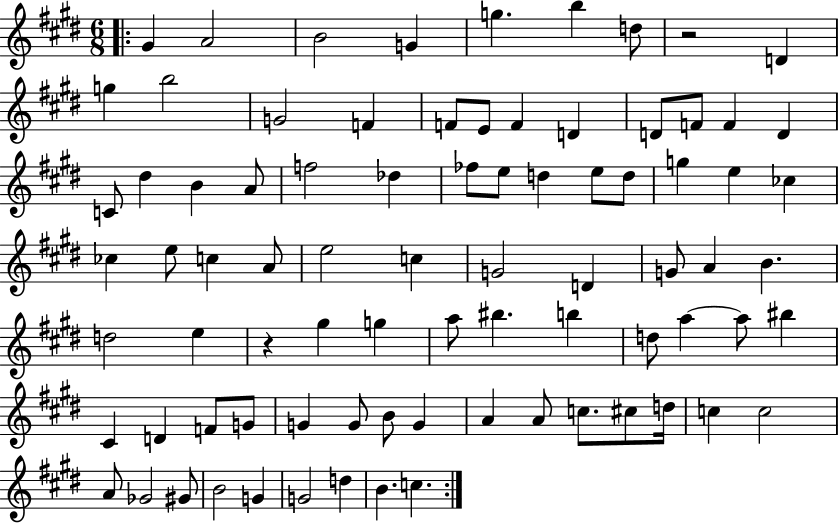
X:1
T:
M:6/8
L:1/8
K:E
|: G2 A4 | B4 =G2 | =g3 b2 =d | z4 =D2 |
=g2 b4 | =G4 =F2 | =F E =F2 =D2 | =D =F =F2 =D2 |
=C d2 B2 A | =f4 _d2 | _f e =d2 e =d | =g2 e2 _c2 |
_c2 e =c2 A | e4 =c2 | =G4 =D2 | =G A2 B3 |
=d4 e2 | z2 g2 =g2 | a ^b3 =b2 | =d a2- a ^b2 |
C2 =D2 =F =G | =G2 =G B =G2 | A2 A =c3/2 ^c =d/2 | =c2 =c4 |
A _G4 ^G | B4 =G2 | =G4 =d2 | B3 =c3 :|